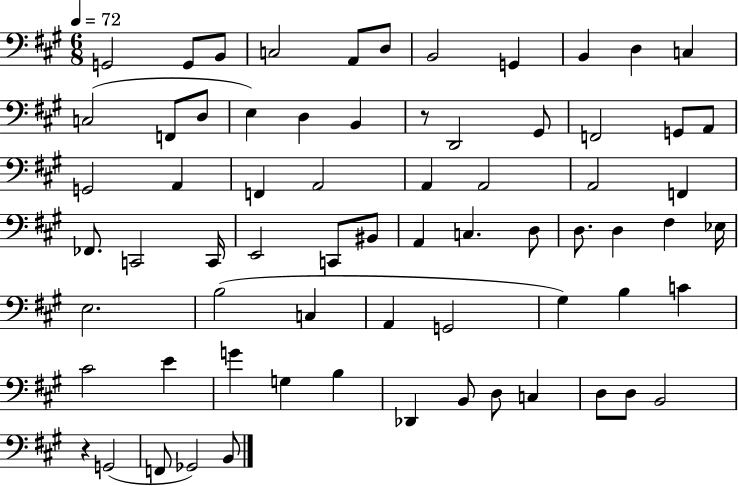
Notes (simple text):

G2/h G2/e B2/e C3/h A2/e D3/e B2/h G2/q B2/q D3/q C3/q C3/h F2/e D3/e E3/q D3/q B2/q R/e D2/h G#2/e F2/h G2/e A2/e G2/h A2/q F2/q A2/h A2/q A2/h A2/h F2/q Fb2/e. C2/h C2/s E2/h C2/e B#2/e A2/q C3/q. D3/e D3/e. D3/q F#3/q Eb3/s E3/h. B3/h C3/q A2/q G2/h G#3/q B3/q C4/q C#4/h E4/q G4/q G3/q B3/q Db2/q B2/e D3/e C3/q D3/e D3/e B2/h R/q G2/h F2/e Gb2/h B2/e